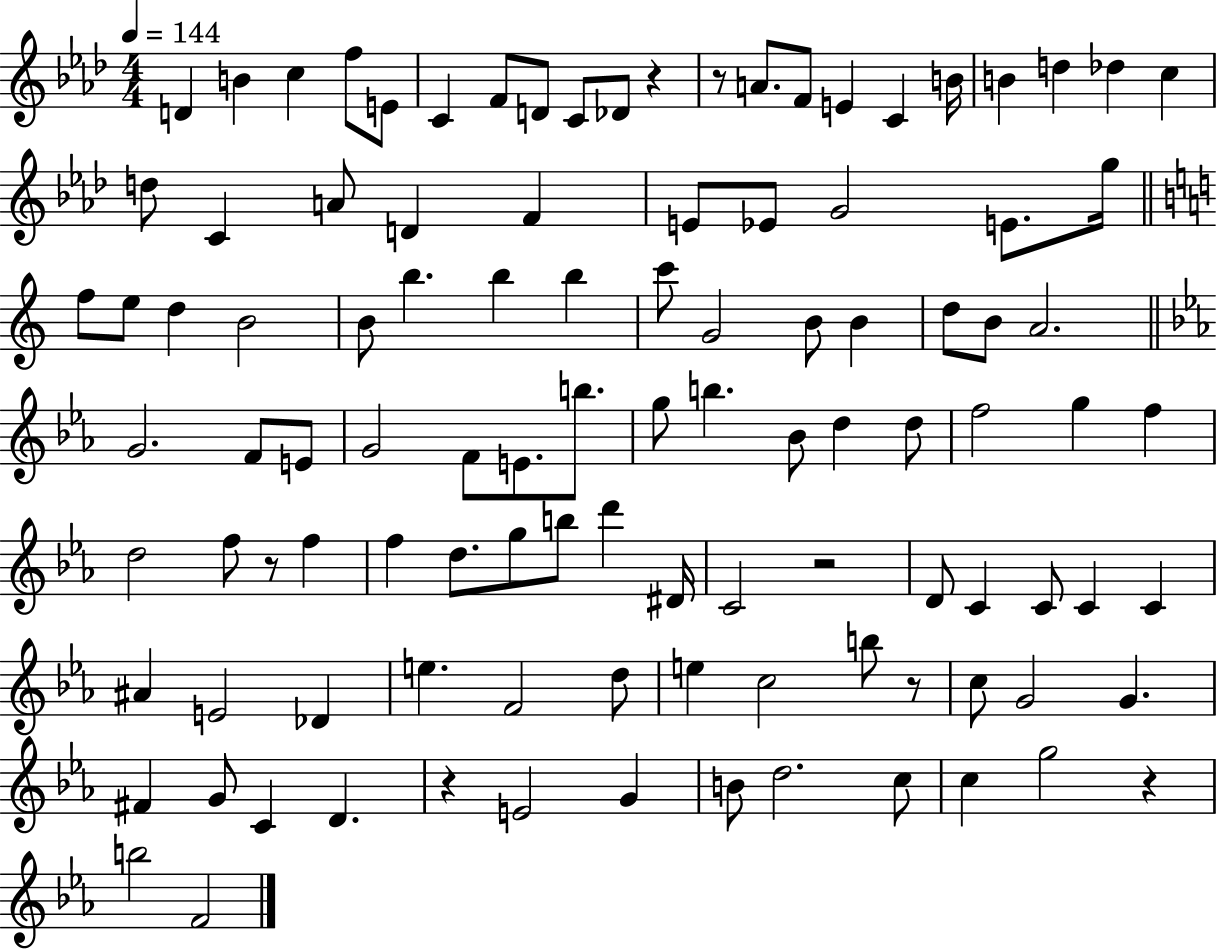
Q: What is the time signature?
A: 4/4